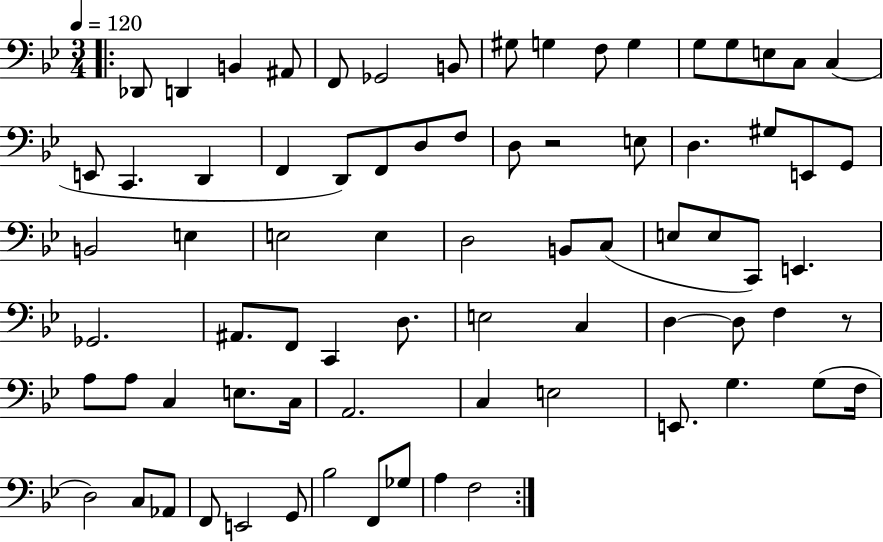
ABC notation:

X:1
T:
M:3/4
L:1/8
Q:1/4=120
K:Bb clef=bass
|: _D,, =D,,2 =B,,2 ^A,, | F,, _G,,4 =B,, | ^G, =G,2 F, =G,2 | G, G, =E, C, (C,2 |
=E,, C,,3 D,,2 | F,,2 D,,) F,, D, F, | D, z4 =E, | D,3 ^G, =E,, =G,, |
=B,,4 =E,2 | =E,4 =E,2 | D,4 =B,, (C, | =E, =E, C,,) =E,,3 |
_G,,6 | ^A,,3/2 F,, C,,2 D,3/2 | =E,4 C,2 | D,2- D, F,2 z |
A, A, C,2 =E,3/2 C,/2 | A,,6 | C,2 =E,4 | =E,,3/2 G,3 (G, F,/2 |
D,4) C, _A,, | F,, =E,,4 G,, | B,4 F,, _G, | A,2 F,4 :|